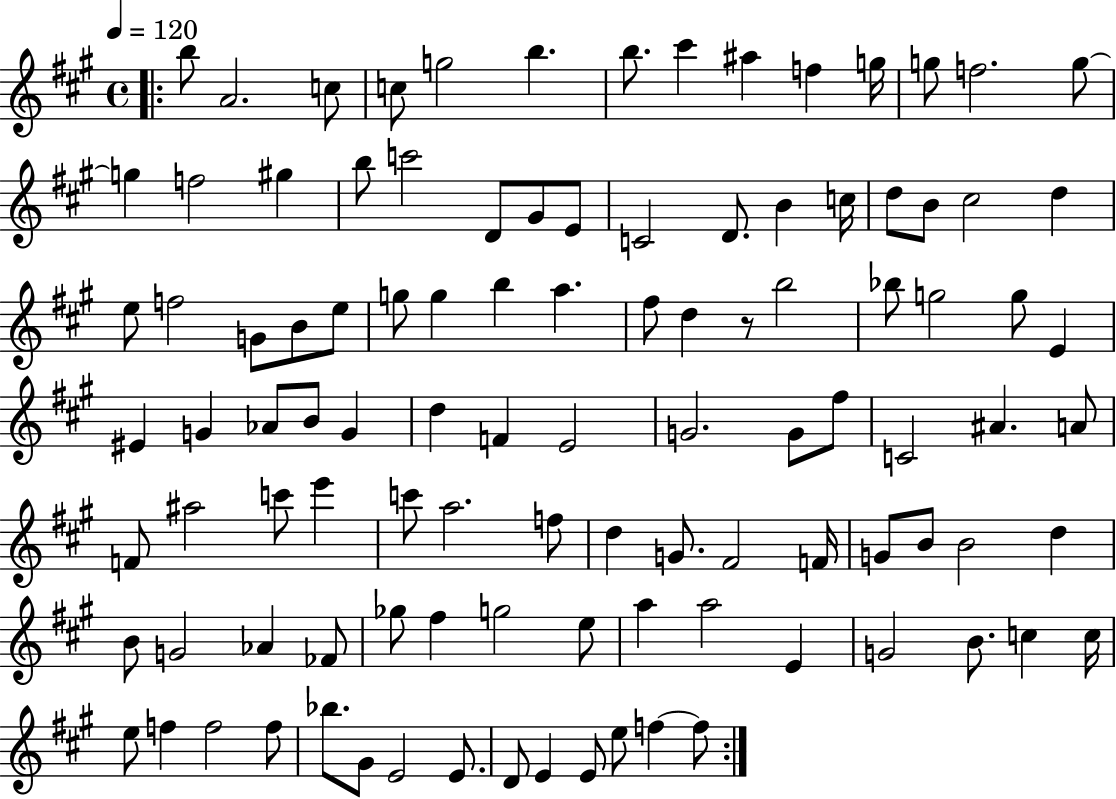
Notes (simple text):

B5/e A4/h. C5/e C5/e G5/h B5/q. B5/e. C#6/q A#5/q F5/q G5/s G5/e F5/h. G5/e G5/q F5/h G#5/q B5/e C6/h D4/e G#4/e E4/e C4/h D4/e. B4/q C5/s D5/e B4/e C#5/h D5/q E5/e F5/h G4/e B4/e E5/e G5/e G5/q B5/q A5/q. F#5/e D5/q R/e B5/h Bb5/e G5/h G5/e E4/q E#4/q G4/q Ab4/e B4/e G4/q D5/q F4/q E4/h G4/h. G4/e F#5/e C4/h A#4/q. A4/e F4/e A#5/h C6/e E6/q C6/e A5/h. F5/e D5/q G4/e. F#4/h F4/s G4/e B4/e B4/h D5/q B4/e G4/h Ab4/q Fb4/e Gb5/e F#5/q G5/h E5/e A5/q A5/h E4/q G4/h B4/e. C5/q C5/s E5/e F5/q F5/h F5/e Bb5/e. G#4/e E4/h E4/e. D4/e E4/q E4/e E5/e F5/q F5/e